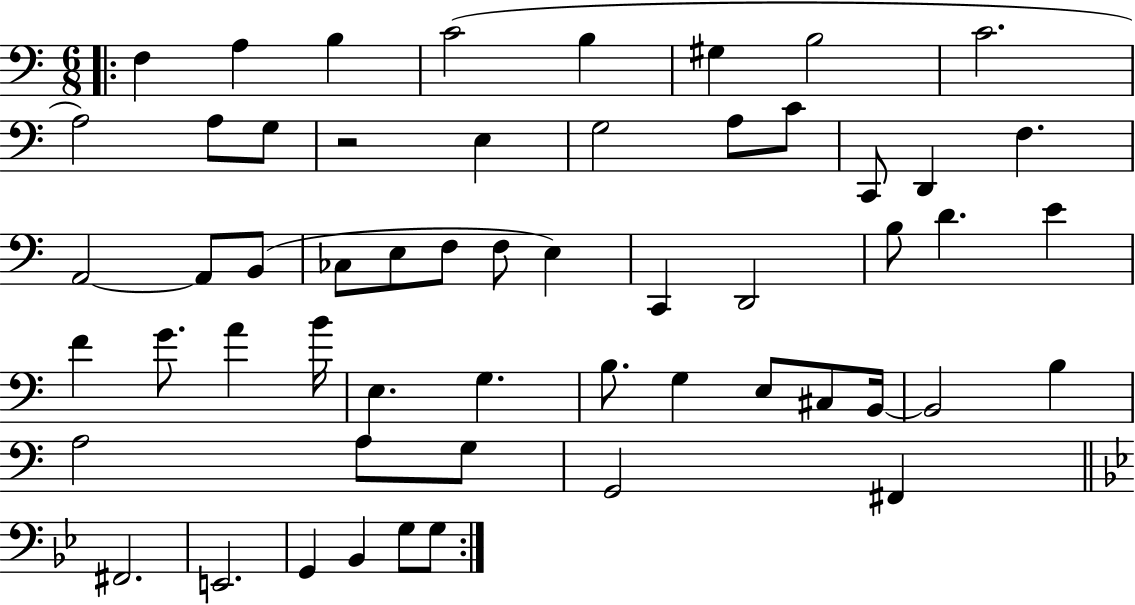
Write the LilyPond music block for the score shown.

{
  \clef bass
  \numericTimeSignature
  \time 6/8
  \key c \major
  \repeat volta 2 { \bar ".|:" f4 a4 b4 | c'2( b4 | gis4 b2 | c'2. | \break a2) a8 g8 | r2 e4 | g2 a8 c'8 | c,8 d,4 f4. | \break a,2~ a,8 b,8( | ces8 e8 f8 f8 e4) | c,4 d,2 | b8 d'4. e'4 | \break f'4 g'8. a'4 b'16 | e4. g4. | b8. g4 e8 cis8 b,16~ | b,2 b4 | \break a2 a8 g8 | g,2 fis,4 | \bar "||" \break \key bes \major fis,2. | e,2. | g,4 bes,4 g8 g8 | }
}